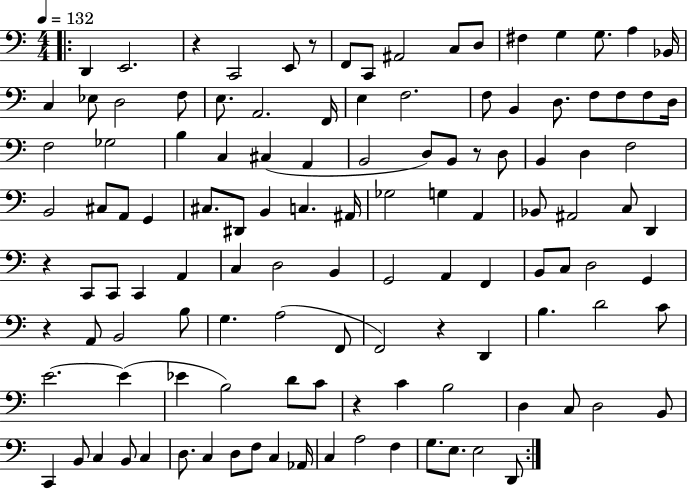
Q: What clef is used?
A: bass